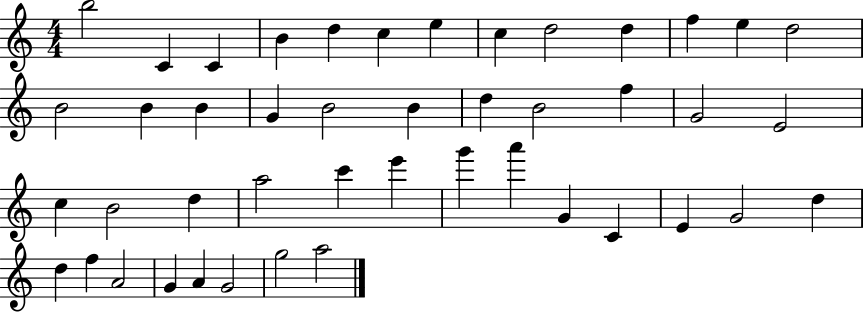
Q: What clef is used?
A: treble